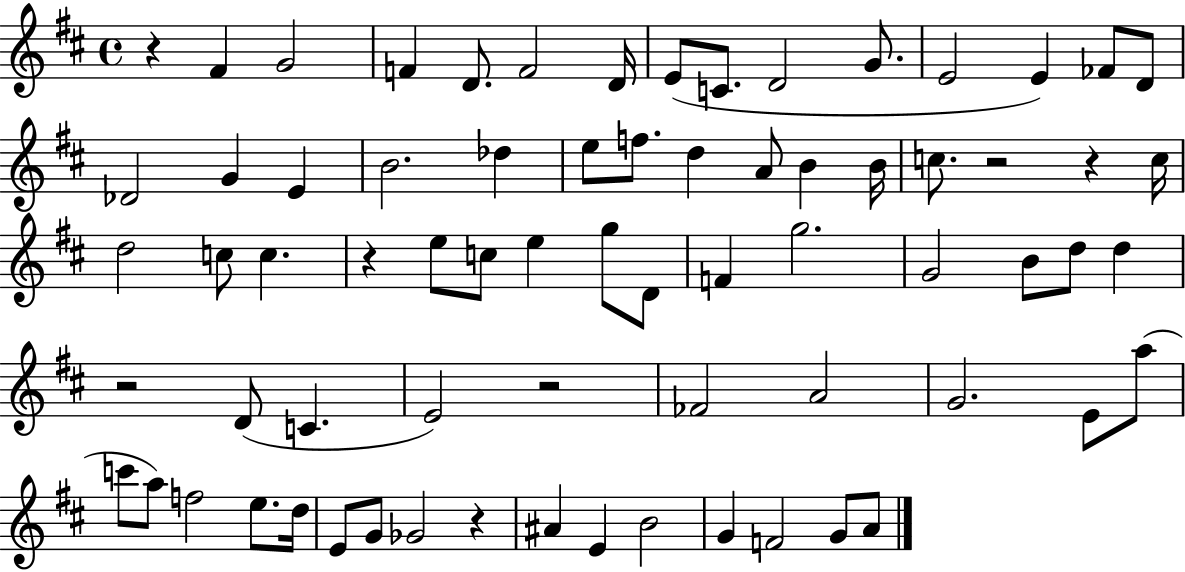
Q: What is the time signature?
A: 4/4